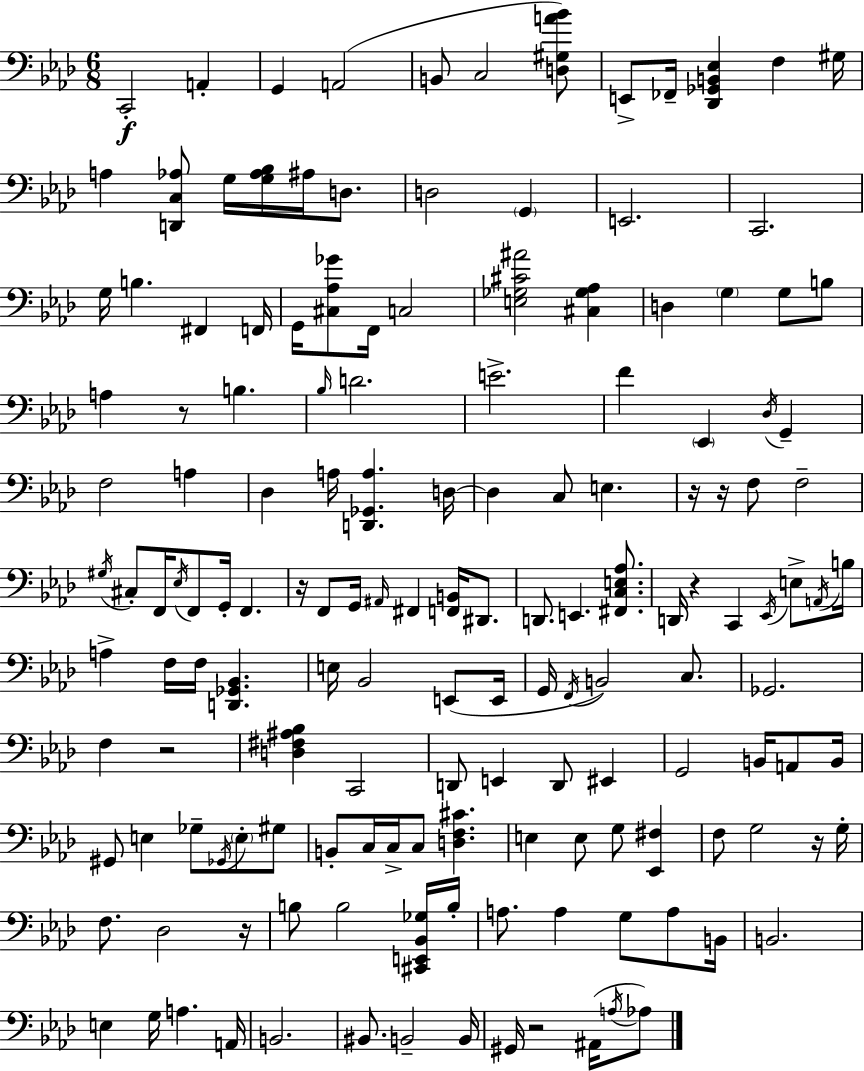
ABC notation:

X:1
T:
M:6/8
L:1/8
K:Fm clef=bass
!f!.C,,4 .=A,,2 | G,,2 (=A,,4 | =B,, C,4 [=D,^G,=A_B]) | !accent!=E,, !tenuto!_F,,/2 [D,,_G,,=B,,_E,]2 =F,2 ^G,/2 |
=A,2 [=D,,C,_A,] G,/2 [G,_A,B,]/2 ^A,/2 =D,3/2 | =D,4 G,,2 | =E,,6 | C,,6 |
G,/2 =B,3 ^F,,2 =F,,/2 | G,,/2 [^C,A,_G] F,,/2 =C,4 | [=E,_G,^C^A]4 [^C,_G,_A,]2 | =D,2 G,2 G, =B, |
=A,2 z =B,3 | {B,/2} =D6 | !accent!=E6 | F2 E,,2 {/D,/2} !tenuto!G,,2 |
F,4 =A,2 | D,2 =A,/2 [=D,,_G,,=A,]3 =D,/2- | =D,2 C, =E,3 | z/2 z/2 F, !tenuto!F,4 |
{/^G,/2} .^C, F,,/2 {/E,/2} F,, .=G,,/2 F,,3 | z/2 F,, G,,/2 {^A,,/2} ^F,,2 [=F,,=B,,]/2 ^D,,3/2 | =D,,3/2 =E,,3 [^F,,C,=E,A,]3/2 | =D,,/2 z2 C,,2 {/E,,/2} !accent!=E, {/=A,,/2} =B,/2 |
!accent!=A,2 F,/2 F,/2 [=D,,_G,,B,,]3 | =E,/2 B,,4 (=E,, =E,,/2 | G,,/2 {/F,,/2} =B,,4) C,3/2 | _G,,6 |
F,2 z4 | [=D,^F,^A,B,]2 C,,4 | =D,, =E,,2 =D,, ^E,,2 | G,,4 =B,,/2 =A,, =B,,/2 |
^G,, =E,2 !tenuto!_G, {/_G,,/2} .=E, ^G, | .=B,, C,/2 !accent!C,/2 C, [=D,F,^C]3 | =E,2 =E, G, [_E,,^F,]2 | F, G,4 z/2 .G,/2 |
F,3/2 D,4 z/2 | =B, =B,4 [^C,,=E,,_B,,_G,]/2 .=B,/2 | =A,3/2 =A,2 G, =A, =B,,/2 | =B,,6 |
=E,2 G,/2 =A,3 =A,,/2 | =B,,6 | ^B,,3/2 !tenuto!=B,,4 =B,,/2 | ^G,,/2 z4 (^A,,/2 {/=A,/2} _A,) |]